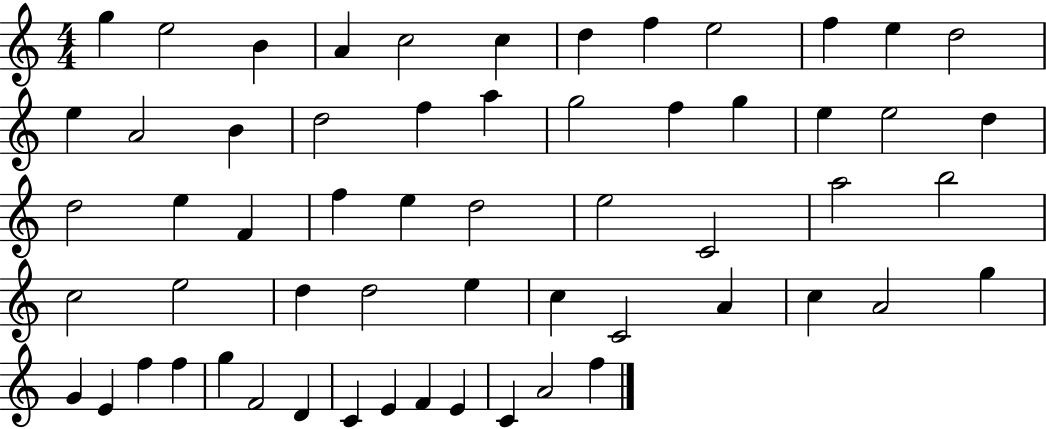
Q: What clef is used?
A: treble